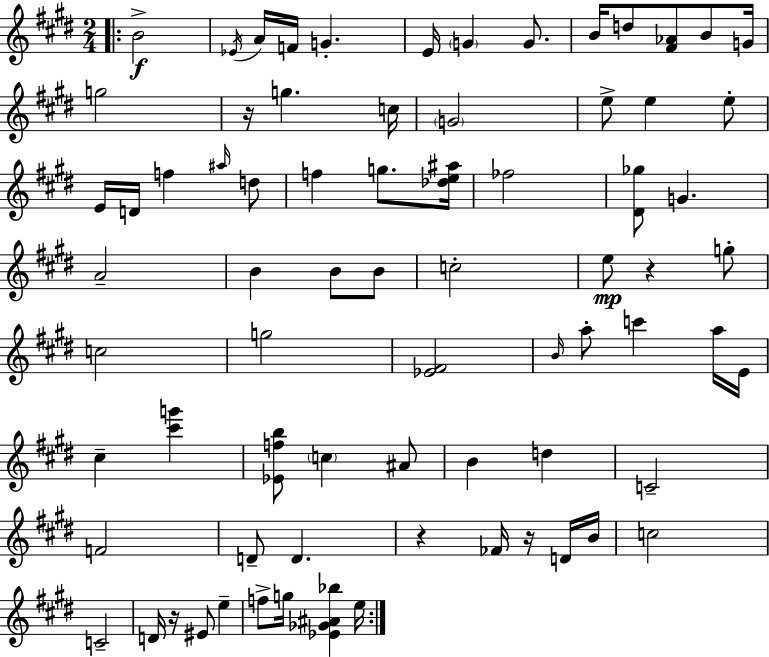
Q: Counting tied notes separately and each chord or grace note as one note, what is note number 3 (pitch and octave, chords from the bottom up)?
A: A4